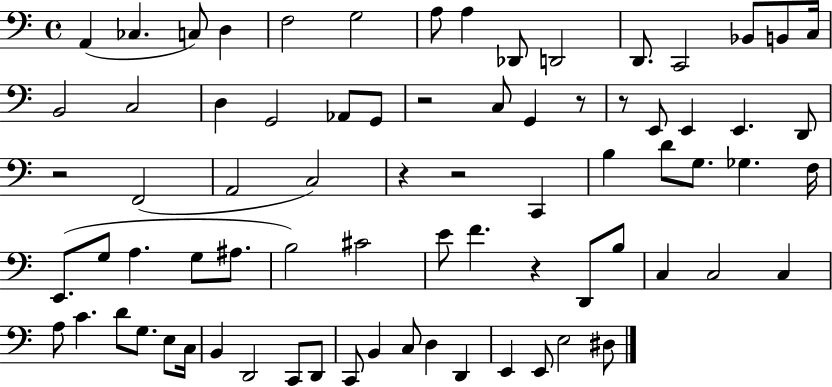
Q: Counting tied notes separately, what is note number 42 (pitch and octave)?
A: B3